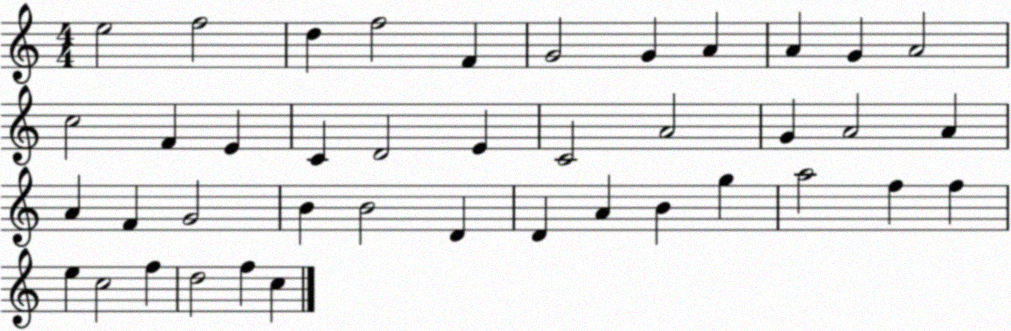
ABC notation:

X:1
T:
M:4/4
L:1/8
K:C
e4 f4 | d2 f4 F2 | G4 G2 A2 | A2 G2 A4 |
c4 F2 E2 | C2 D4 E2 | C4 A4 | G2 A4 A2 |
A2 F2 G4 | B2 B4 D2 | D2 A2 B2 g2 | a4 f2 f2 |
e2 c4 f2 | d4 f2 c2 |]